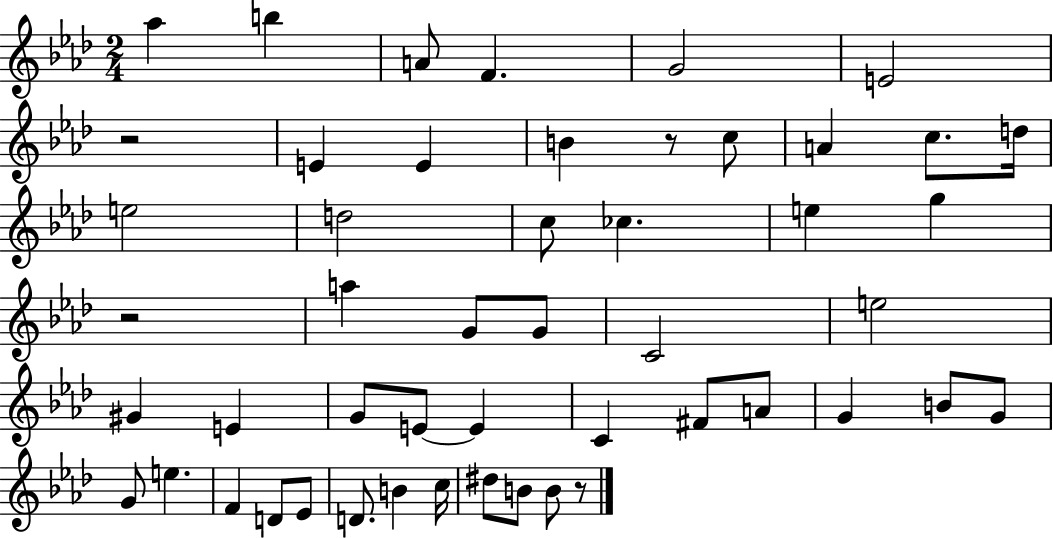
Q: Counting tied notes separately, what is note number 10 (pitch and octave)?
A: C5